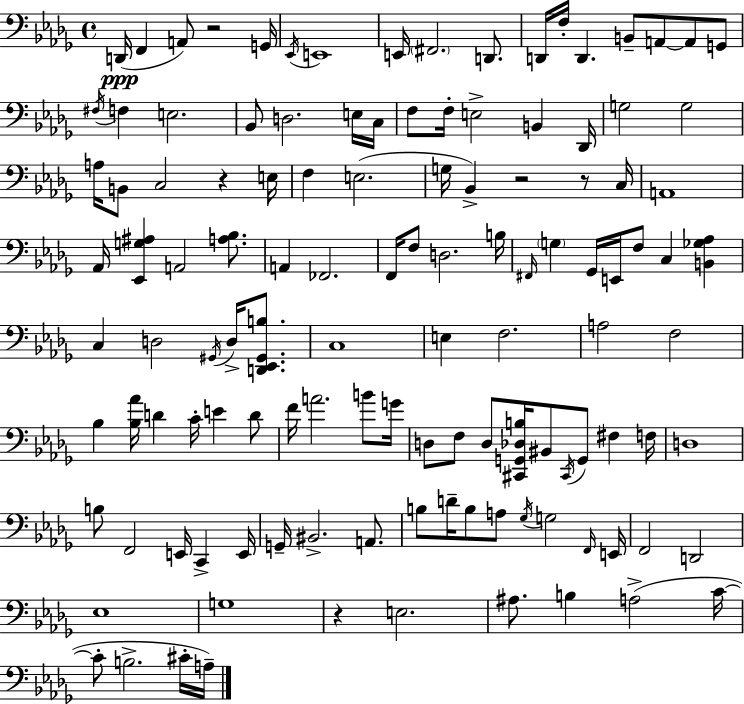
{
  \clef bass
  \time 4/4
  \defaultTimeSignature
  \key bes \minor
  d,16(\ppp f,4 a,8) r2 g,16 | \acciaccatura { ees,16 } e,1 | e,16 \parenthesize fis,2. d,8. | d,16 f16-. d,4. b,8-- a,8~ a,8 g,8 | \break \acciaccatura { fis16 } f4 e2. | bes,8 d2. e16 c16 | f8 f16-. e2-> b,4 des,16 | g2 g2 | \break a16 b,8 c2 r4 e16 | f4 e2.( | g16 bes,4->) r2 r8 c16 | a,1 | \break aes,16 <ees, g ais>4 a,2 <a bes>8. | a,4 fes,2. | f,16 f8 d2. b16 | \grace { fis,16 } \parenthesize g4 ges,16 e,16 f8 c4 <b, ges aes>4 | \break c4 d2 \acciaccatura { gis,16 } d16-> <d, ees, gis, b>8. | c1 | e4 f2. | a2 f2 | \break bes4 <bes aes'>16 d'4 c'16-. e'4 d'8 | f'16 a'2. b'8 g'16 | d8 f8 d8 <cis, g, des b>16 bis,8 \acciaccatura { cis,16 } g,8 fis4 f16 | d1 | \break b8 f,2 e,16 c,4-> e,16 | g,16-- bis,2.-> a,8. | b8 d'16-- b8 a8 \acciaccatura { ges16 } g2 \grace { f,16 } e,16 | f,2 d,2 | \break ees1 | g1 | r4 e2. | ais8. b4 a2->( c'16~ | \break c'8-. b2.-> cis'16-. a16--) | \bar "|."
}